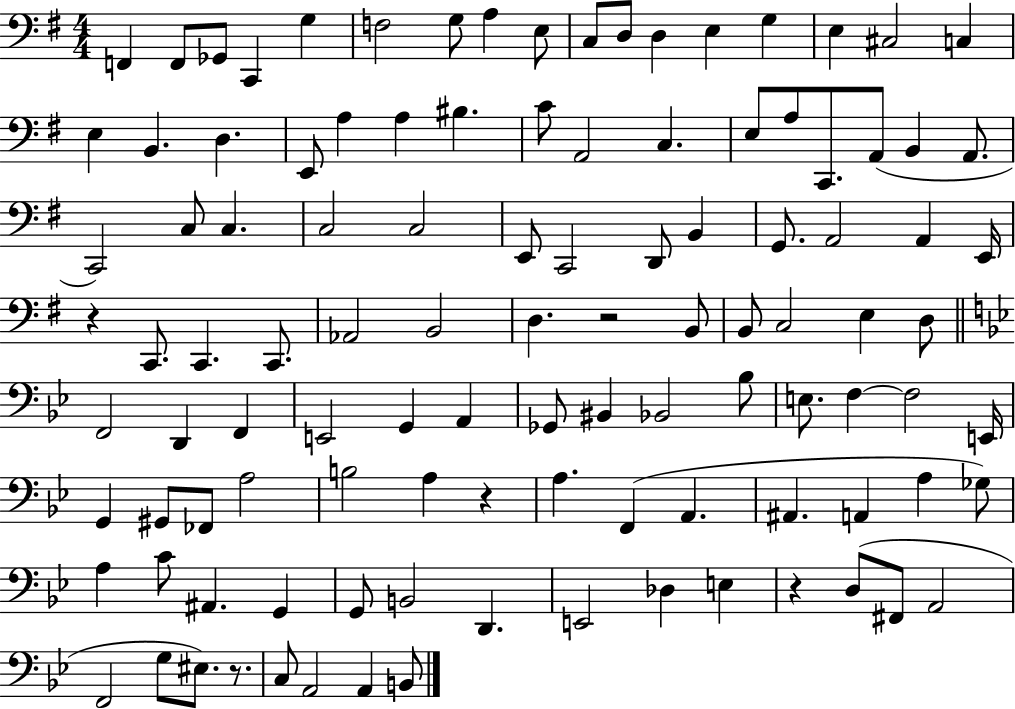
F2/q F2/e Gb2/e C2/q G3/q F3/h G3/e A3/q E3/e C3/e D3/e D3/q E3/q G3/q E3/q C#3/h C3/q E3/q B2/q. D3/q. E2/e A3/q A3/q B#3/q. C4/e A2/h C3/q. E3/e A3/e C2/e. A2/e B2/q A2/e. C2/h C3/e C3/q. C3/h C3/h E2/e C2/h D2/e B2/q G2/e. A2/h A2/q E2/s R/q C2/e. C2/q. C2/e. Ab2/h B2/h D3/q. R/h B2/e B2/e C3/h E3/q D3/e F2/h D2/q F2/q E2/h G2/q A2/q Gb2/e B#2/q Bb2/h Bb3/e E3/e. F3/q F3/h E2/s G2/q G#2/e Fb2/e A3/h B3/h A3/q R/q A3/q. F2/q A2/q. A#2/q. A2/q A3/q Gb3/e A3/q C4/e A#2/q. G2/q G2/e B2/h D2/q. E2/h Db3/q E3/q R/q D3/e F#2/e A2/h F2/h G3/e E#3/e. R/e. C3/e A2/h A2/q B2/e